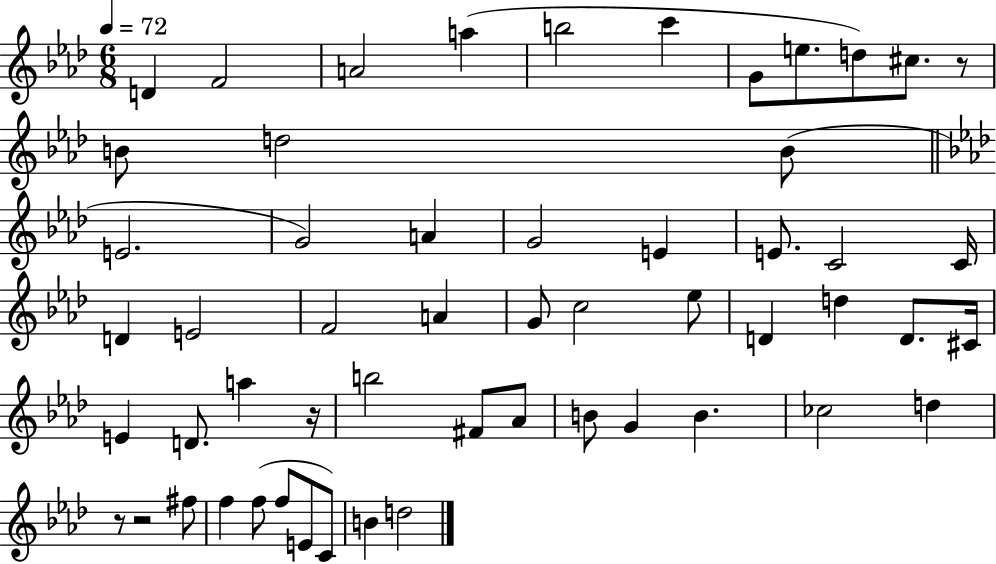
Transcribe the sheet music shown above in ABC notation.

X:1
T:
M:6/8
L:1/8
Q:1/4=72
K:Ab
=D2 F4 | =A4 (=a2 | =b4 c'2 | G =e3/2 =d) ^c3/2 z |
=B =d4 (=B ||
K:Ab
=E6 | G4) =A2 | G4 =E2 | =E3/2 C4 C/2 |
=D2 =E4 | F4 =A2 | G c4 e | =D2 =d2 =D3/2 ^C/2 |
=E2 =D3/2 =a2 z/2 | =b4 ^F A | =B G2 =B3 | _c4 =d2 |
z z4 ^f | f2 (f f =E C) | =B2 =d4 |]